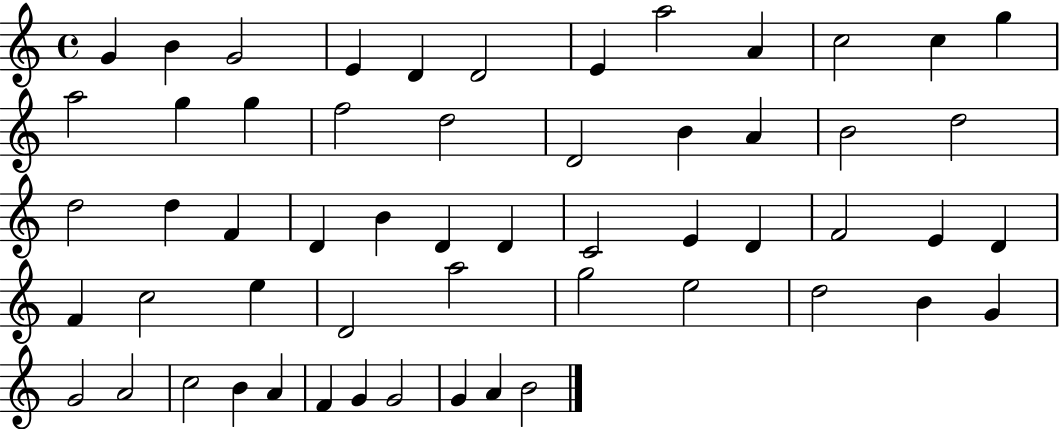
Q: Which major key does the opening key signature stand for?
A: C major